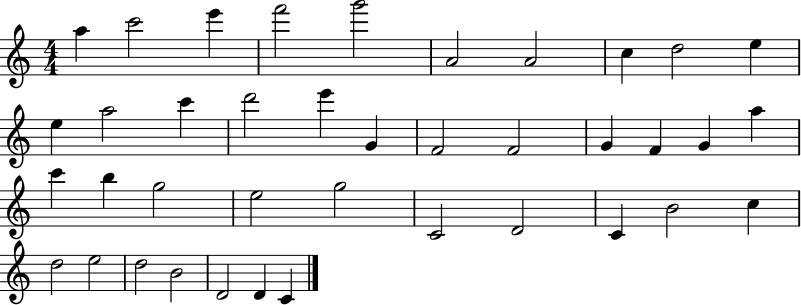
{
  \clef treble
  \numericTimeSignature
  \time 4/4
  \key c \major
  a''4 c'''2 e'''4 | f'''2 g'''2 | a'2 a'2 | c''4 d''2 e''4 | \break e''4 a''2 c'''4 | d'''2 e'''4 g'4 | f'2 f'2 | g'4 f'4 g'4 a''4 | \break c'''4 b''4 g''2 | e''2 g''2 | c'2 d'2 | c'4 b'2 c''4 | \break d''2 e''2 | d''2 b'2 | d'2 d'4 c'4 | \bar "|."
}